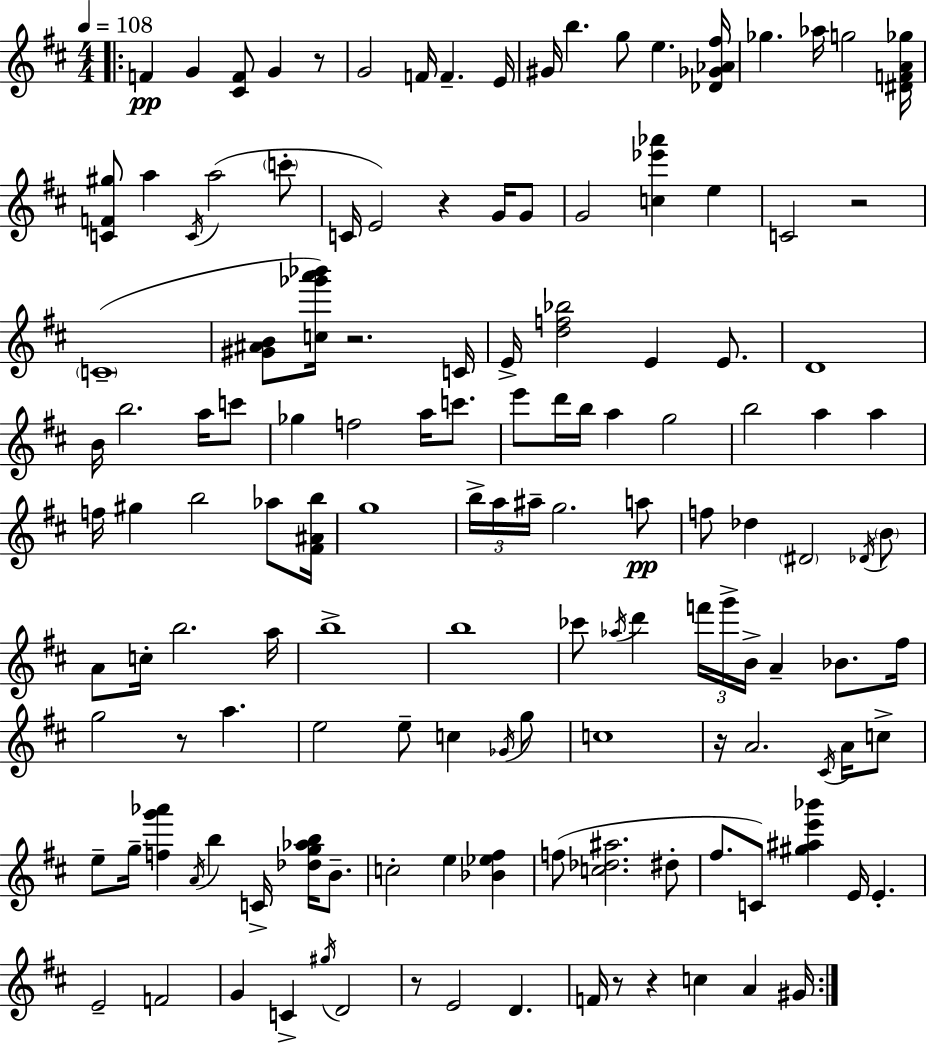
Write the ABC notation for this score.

X:1
T:
M:4/4
L:1/8
Q:1/4=108
K:D
|: !pp!=F2 G2 [C=F] G2 z | G4 =F/2 !tenuto!=F3 E/2 | ^G/2 b3 =g e3 [_D_G_Af]/2 | _g3 _a/2 =g4 [^D=F=A_g]/2 |
[=C=F^g] a2 {/=C/2} (a4 .=c' | =C/2 E4) z2 G/2 G | G4 [=c_e'_a']2 =e2 | =C4 z4 |
(!tenuto!=C8 | [^G^AB] [=c_g'=a'_b']/2) z6 =C/2 | !accent!E/2 [d=f_b]4 E2 E3/2 | D8 |
B/2 b6 a/2 =c' | _g2 =f4 a/2 =c'3/2 | e' d'/2 b/2 a2 g4 | b4 a2 a2 |
=f/2 ^g2 b4 _a [^F^Ab]/2 | g8 | (3!accent!b/2 a/2 !tenuto!^a/2 g6 !pp!=a | =f _d2 ^D4 {/_D/2} B |
A .=c/2 b6 a/2 | !accent!b8 | b8 | _c' {/_a/2} d'2 (3=f'/2 !accent!g'/2 !accent!B/2 !tenuto!=A2 _B3/2 ^f/2 |
g4 z a3 | e4 !tenuto!e =c2 {/_G/2} =g | =c8 | z/2 A6 {/C/2} A/2 !accent!=c |
!tenuto!e !tenuto!g/2 [=fg'_a']2 {/=A/2} b2 !accent!=C/2 [_dg_ab]/2 !tenuto!B3/2 | .=c4 e2 [_B_ef]2 | (=f [=c_d^a]6 .^d | f3/2 =C) [^g^ae'_b']2 E/2 .E3 |
!tenuto!E4 =F4 | G2 !accent!=C2 {/^g/2} D4 | z E4 D3 | =F/2 z z2 =c2 A2 ^G/2 :|